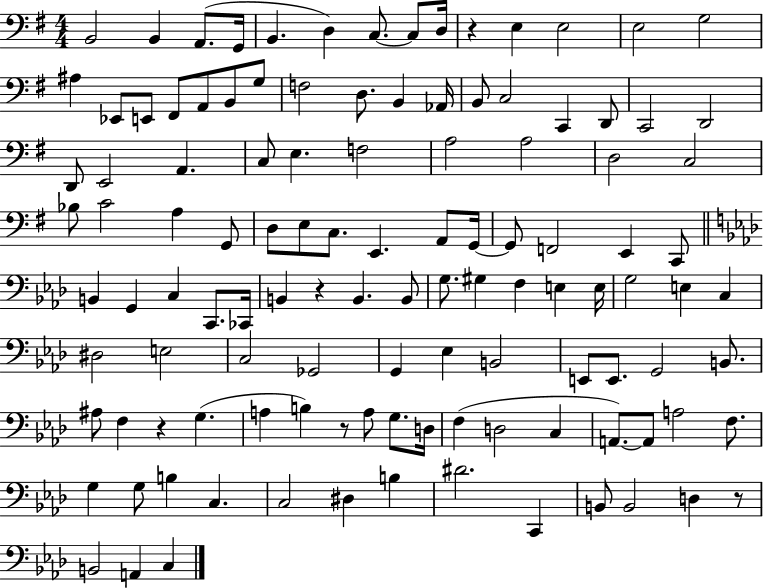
B2/h B2/q A2/e. G2/s B2/q. D3/q C3/e. C3/e D3/s R/q E3/q E3/h E3/h G3/h A#3/q Eb2/e E2/e F#2/e A2/e B2/e G3/e F3/h D3/e. B2/q Ab2/s B2/e C3/h C2/q D2/e C2/h D2/h D2/e E2/h A2/q. C3/e E3/q. F3/h A3/h A3/h D3/h C3/h Bb3/e C4/h A3/q G2/e D3/e E3/e C3/e. E2/q. A2/e G2/s G2/e F2/h E2/q C2/e B2/q G2/q C3/q C2/e. Cb2/s B2/q R/q B2/q. B2/e G3/e. G#3/q F3/q E3/q E3/s G3/h E3/q C3/q D#3/h E3/h C3/h Gb2/h G2/q Eb3/q B2/h E2/e E2/e. G2/h B2/e. A#3/e F3/q R/q G3/q. A3/q B3/q R/e A3/e G3/e. D3/s F3/q D3/h C3/q A2/e. A2/e A3/h F3/e. G3/q G3/e B3/q C3/q. C3/h D#3/q B3/q D#4/h. C2/q B2/e B2/h D3/q R/e B2/h A2/q C3/q